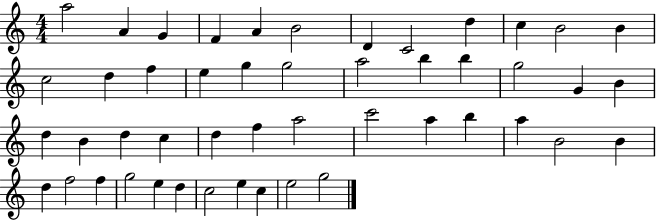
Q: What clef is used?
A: treble